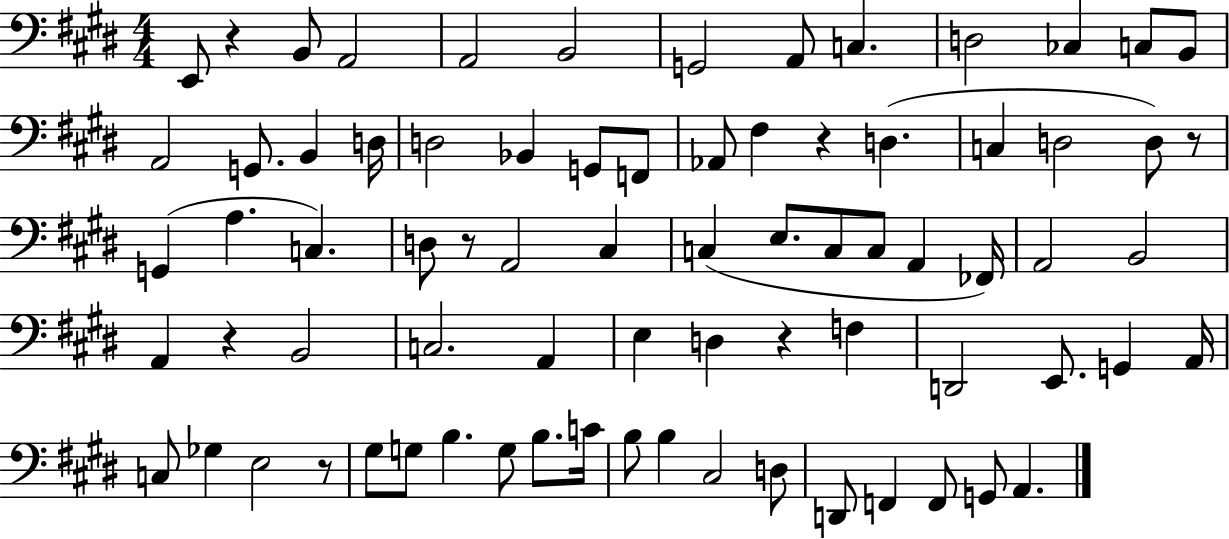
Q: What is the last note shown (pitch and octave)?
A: A2